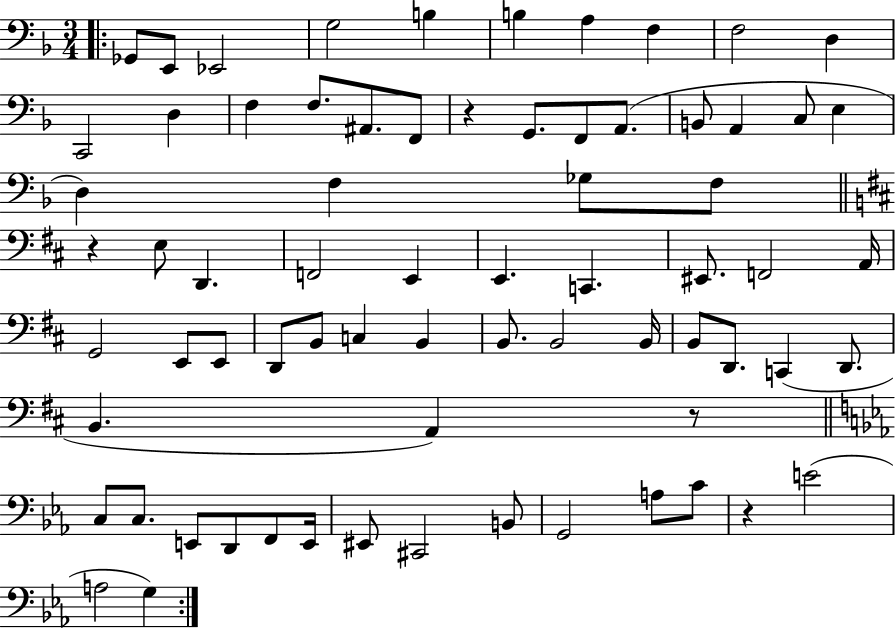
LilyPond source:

{
  \clef bass
  \numericTimeSignature
  \time 3/4
  \key f \major
  \repeat volta 2 { \bar ".|:" ges,8 e,8 ees,2 | g2 b4 | b4 a4 f4 | f2 d4 | \break c,2 d4 | f4 f8. ais,8. f,8 | r4 g,8. f,8 a,8.( | b,8 a,4 c8 e4 | \break d4) f4 ges8 f8 | \bar "||" \break \key d \major r4 e8 d,4. | f,2 e,4 | e,4. c,4. | eis,8. f,2 a,16 | \break g,2 e,8 e,8 | d,8 b,8 c4 b,4 | b,8. b,2 b,16 | b,8 d,8. c,4( d,8. | \break b,4. a,4) r8 | \bar "||" \break \key ees \major c8 c8. e,8 d,8 f,8 e,16 | eis,8 cis,2 b,8 | g,2 a8 c'8 | r4 e'2( | \break a2 g4) | }
}